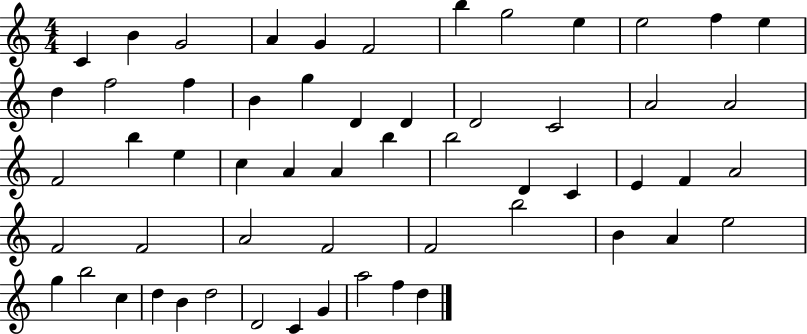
C4/q B4/q G4/h A4/q G4/q F4/h B5/q G5/h E5/q E5/h F5/q E5/q D5/q F5/h F5/q B4/q G5/q D4/q D4/q D4/h C4/h A4/h A4/h F4/h B5/q E5/q C5/q A4/q A4/q B5/q B5/h D4/q C4/q E4/q F4/q A4/h F4/h F4/h A4/h F4/h F4/h B5/h B4/q A4/q E5/h G5/q B5/h C5/q D5/q B4/q D5/h D4/h C4/q G4/q A5/h F5/q D5/q